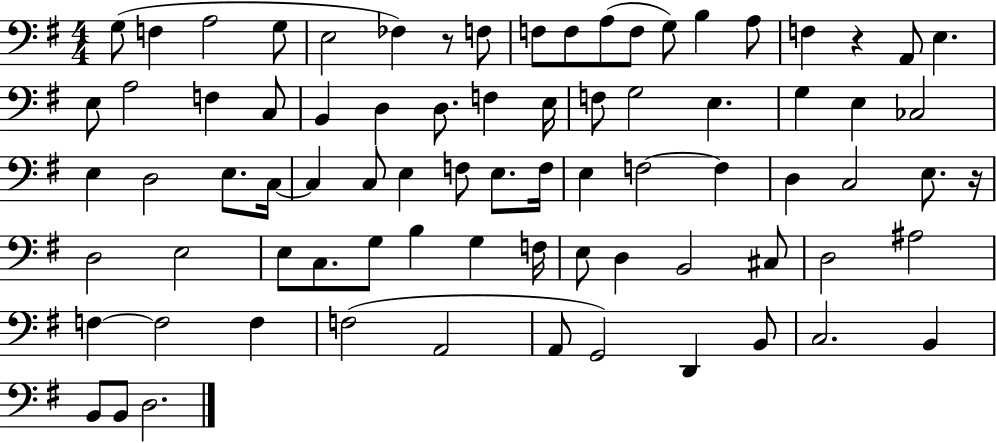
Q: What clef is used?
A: bass